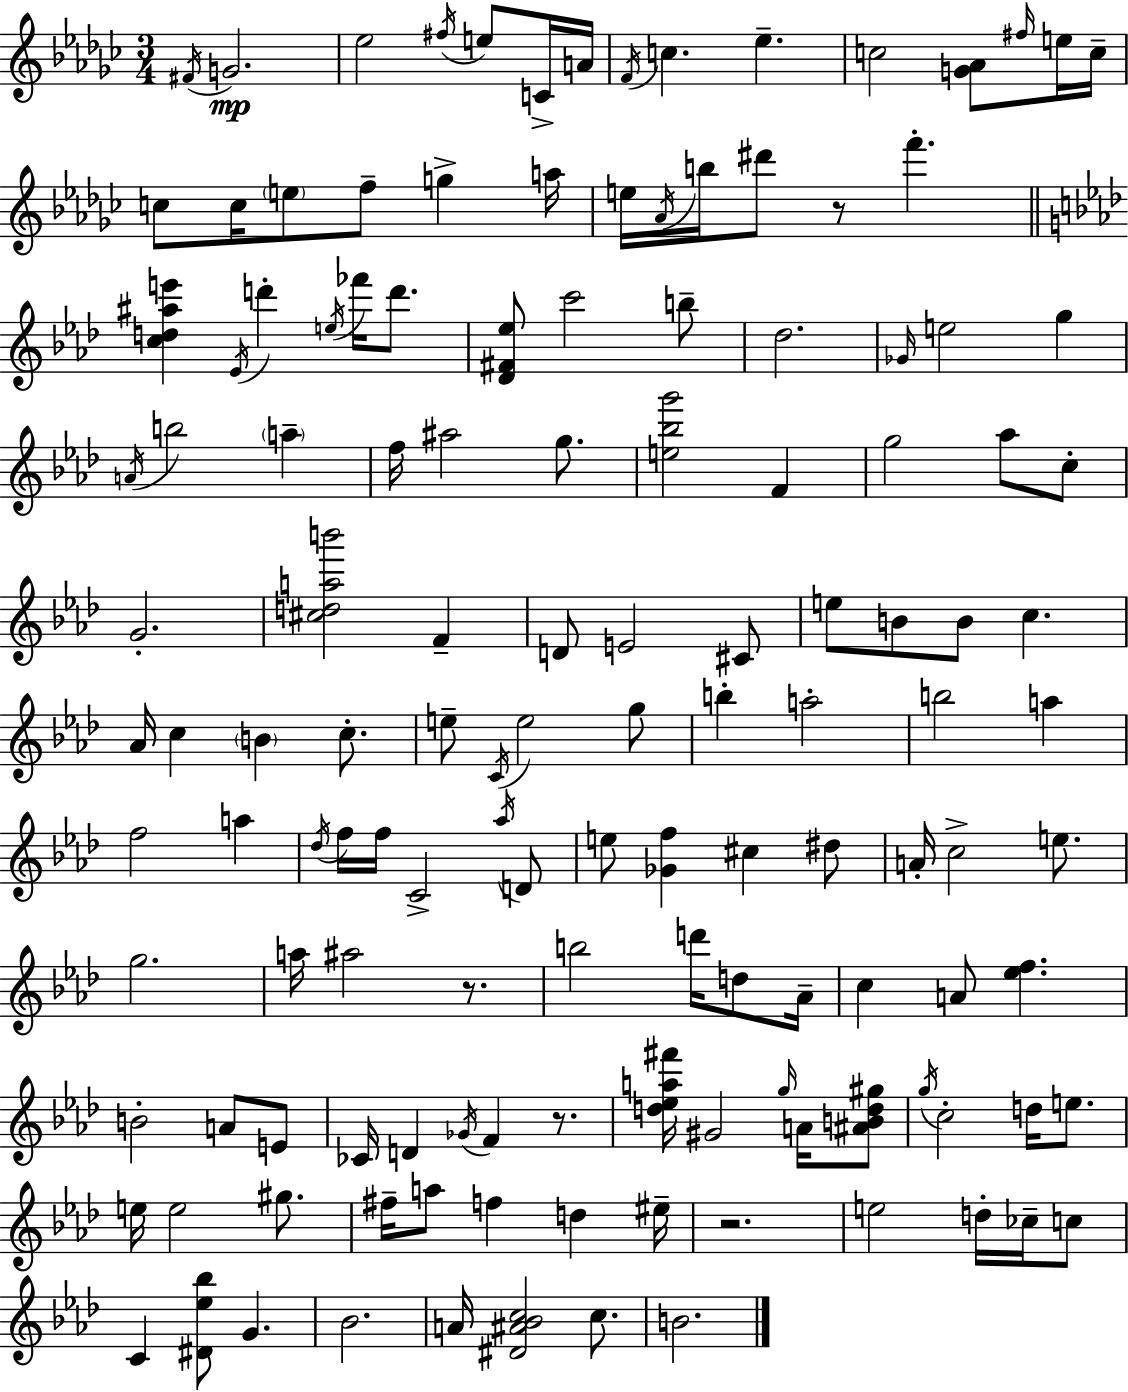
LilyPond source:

{
  \clef treble
  \numericTimeSignature
  \time 3/4
  \key ees \minor
  \acciaccatura { fis'16 }\mp g'2. | ees''2 \acciaccatura { fis''16 } e''8 c'16-> a'16 | \acciaccatura { f'16 } c''4. ees''4.-- | c''2 <g' aes'>8 \grace { fis''16 } e''16 c''16-- | \break c''8 c''16 \parenthesize e''8 f''8-- g''4-> a''16 | e''16 \acciaccatura { aes'16 } b''16 dis'''8 r8 f'''4.-. | \bar "||" \break \key aes \major <c'' d'' ais'' e'''>4 \acciaccatura { ees'16 } d'''4-. \acciaccatura { e''16 } fes'''16 d'''8. | <des' fis' ees''>8 c'''2 b''8-- | des''2. | \grace { ges'16 } e''2 g''4 | \break \acciaccatura { a'16 } b''2 \parenthesize a''4-- | f''16 ais''2 g''8. | <e'' bes'' g'''>2 f'4 | g''2 aes''8 c''8-. | \break g'2.-. | <cis'' d'' a'' b'''>2 f'4-- | d'8 e'2 cis'8 | e''8 b'8 b'8 c''4. | \break aes'16 c''4 \parenthesize b'4 c''8.-. | e''8-- \acciaccatura { c'16 } e''2 g''8 | b''4-. a''2-. | b''2 a''4 | \break f''2 a''4 | \acciaccatura { des''16 } f''16 f''16 c'2-> \acciaccatura { aes''16 } d'8 | e''8 <ges' f''>4 cis''4 dis''8 | a'16-. c''2-> e''8. | \break g''2. | a''16 ais''2 r8. | b''2 d'''16 d''8 aes'16-- | c''4 a'8 <ees'' f''>4. | \break b'2-. a'8 e'8 | ces'16 d'4 \acciaccatura { ges'16 } f'4 r8. | <d'' ees'' a'' fis'''>16 gis'2 \grace { g''16 } a'16 <ais' b' d'' gis''>8 | \acciaccatura { g''16 } c''2-. d''16 e''8. | \break e''16 e''2 gis''8. | fis''16-- a''8 f''4 d''4 eis''16-- | r2. | e''2 d''16-. ces''16-- c''8 | \break c'4 <dis' ees'' bes''>8 g'4. | bes'2. | a'16 <dis' ais' bes' c''>2 c''8. | b'2. | \break \bar "|."
}